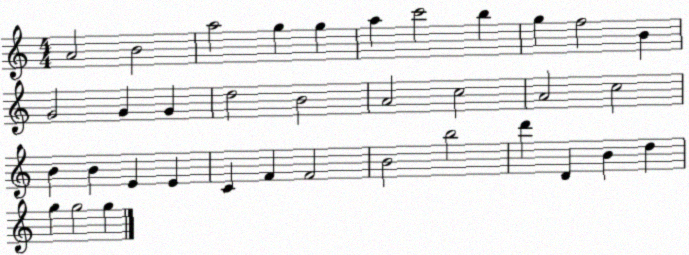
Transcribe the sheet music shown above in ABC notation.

X:1
T:
M:4/4
L:1/8
K:C
A4 B4 | a4 g2 g2 | a2 c'4 b2 | g2 f4 B2 |
G4 G2 G2 | d4 B4 | A4 c4 | A4 c4 |
B2 B2 E2 E2 | C2 F2 F4 | B4 b4 | d'2 D2 B2 d2 |
g2 g4 g2 |]